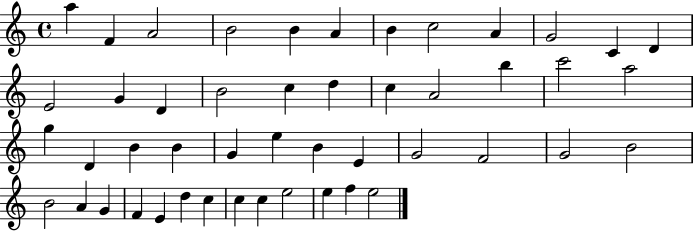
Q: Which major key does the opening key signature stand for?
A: C major